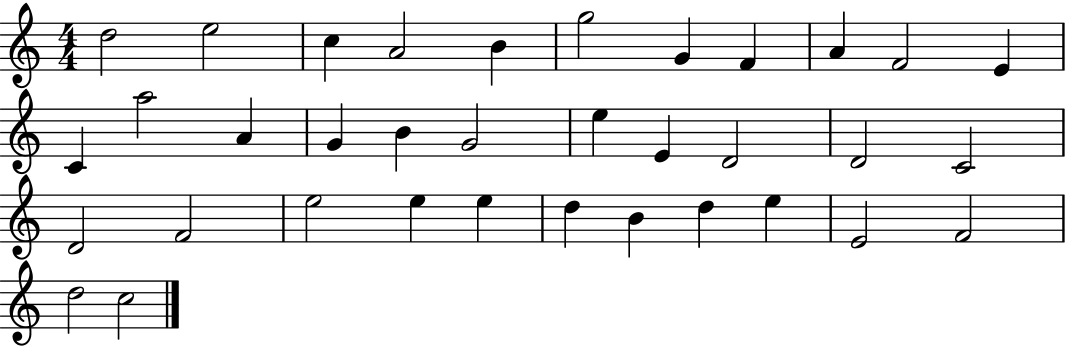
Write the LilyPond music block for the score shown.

{
  \clef treble
  \numericTimeSignature
  \time 4/4
  \key c \major
  d''2 e''2 | c''4 a'2 b'4 | g''2 g'4 f'4 | a'4 f'2 e'4 | \break c'4 a''2 a'4 | g'4 b'4 g'2 | e''4 e'4 d'2 | d'2 c'2 | \break d'2 f'2 | e''2 e''4 e''4 | d''4 b'4 d''4 e''4 | e'2 f'2 | \break d''2 c''2 | \bar "|."
}